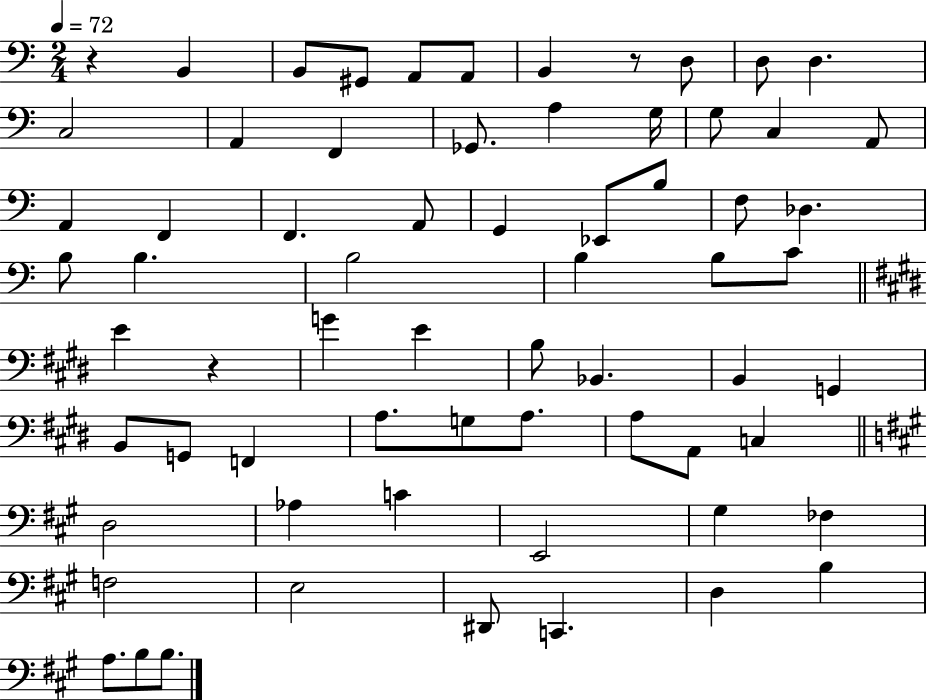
R/q B2/q B2/e G#2/e A2/e A2/e B2/q R/e D3/e D3/e D3/q. C3/h A2/q F2/q Gb2/e. A3/q G3/s G3/e C3/q A2/e A2/q F2/q F2/q. A2/e G2/q Eb2/e B3/e F3/e Db3/q. B3/e B3/q. B3/h B3/q B3/e C4/e E4/q R/q G4/q E4/q B3/e Bb2/q. B2/q G2/q B2/e G2/e F2/q A3/e. G3/e A3/e. A3/e A2/e C3/q D3/h Ab3/q C4/q E2/h G#3/q Fb3/q F3/h E3/h D#2/e C2/q. D3/q B3/q A3/e. B3/e B3/e.